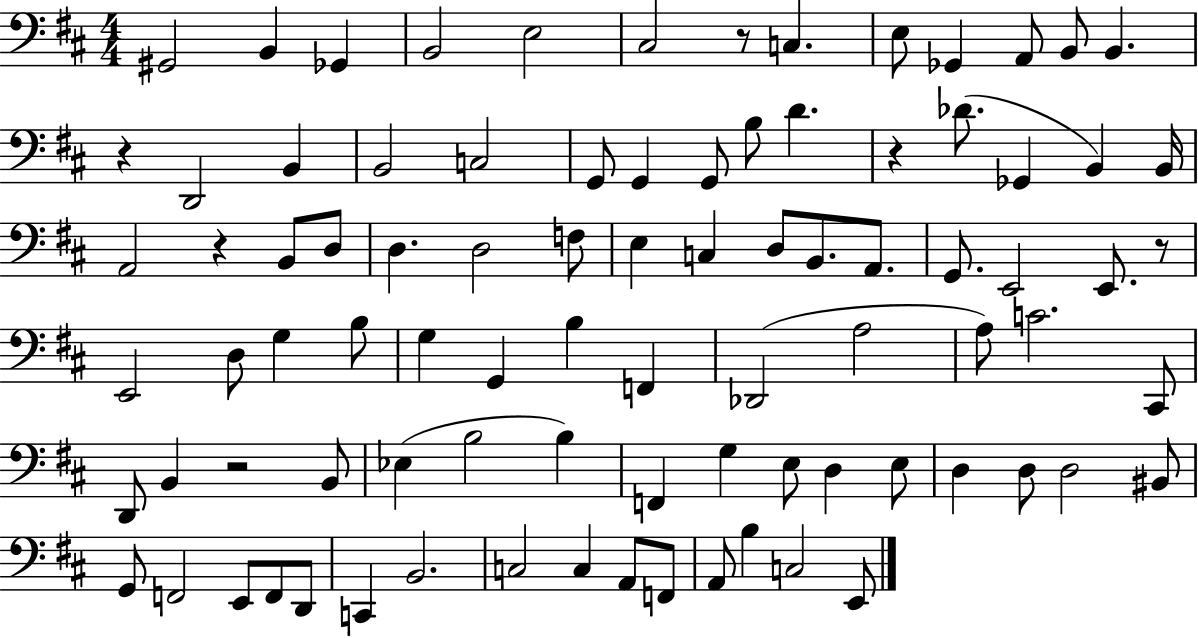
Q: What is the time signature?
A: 4/4